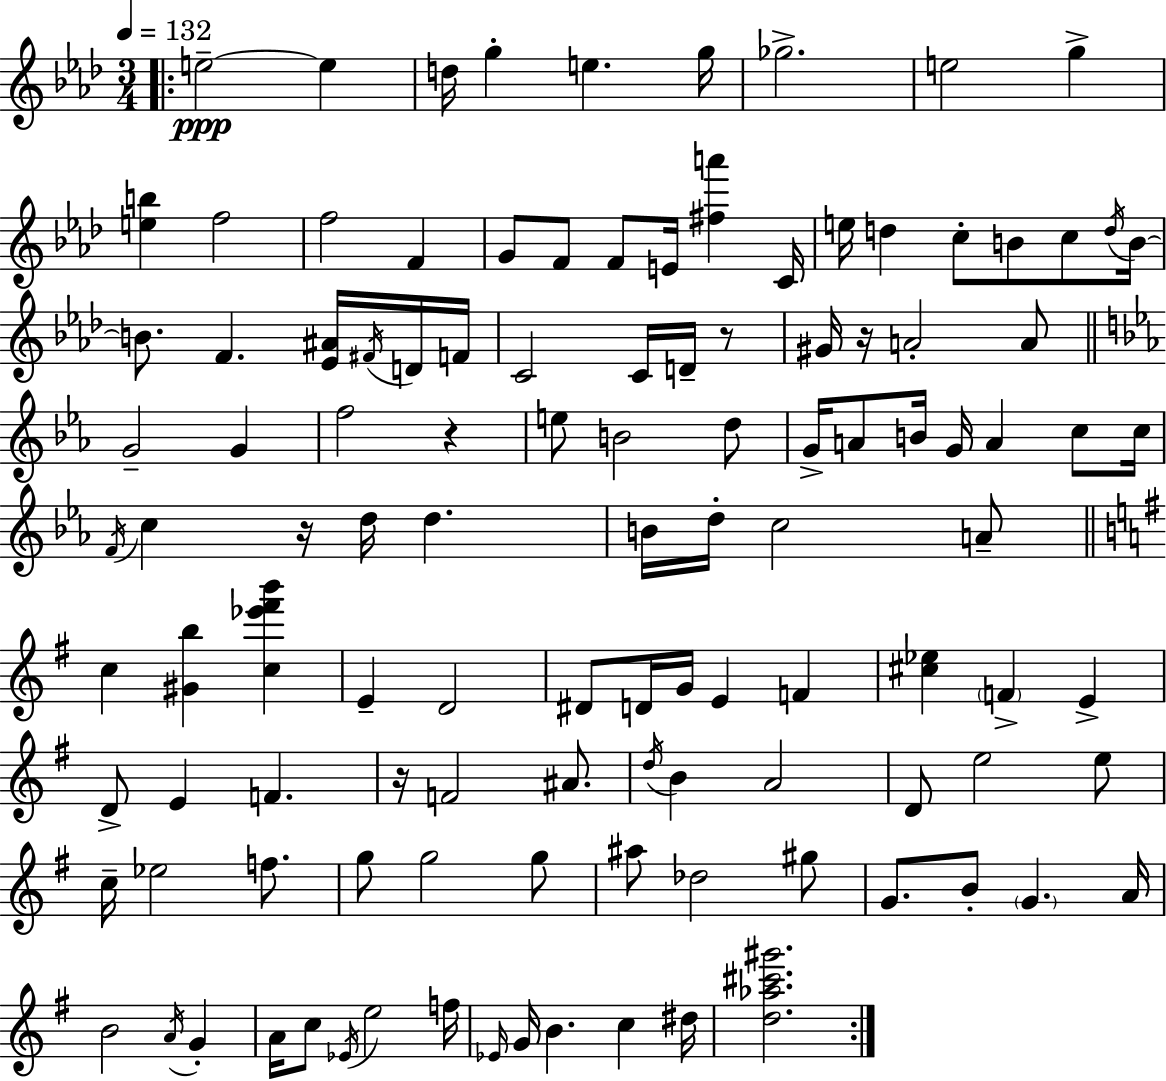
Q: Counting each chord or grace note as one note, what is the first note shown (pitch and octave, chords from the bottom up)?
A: E5